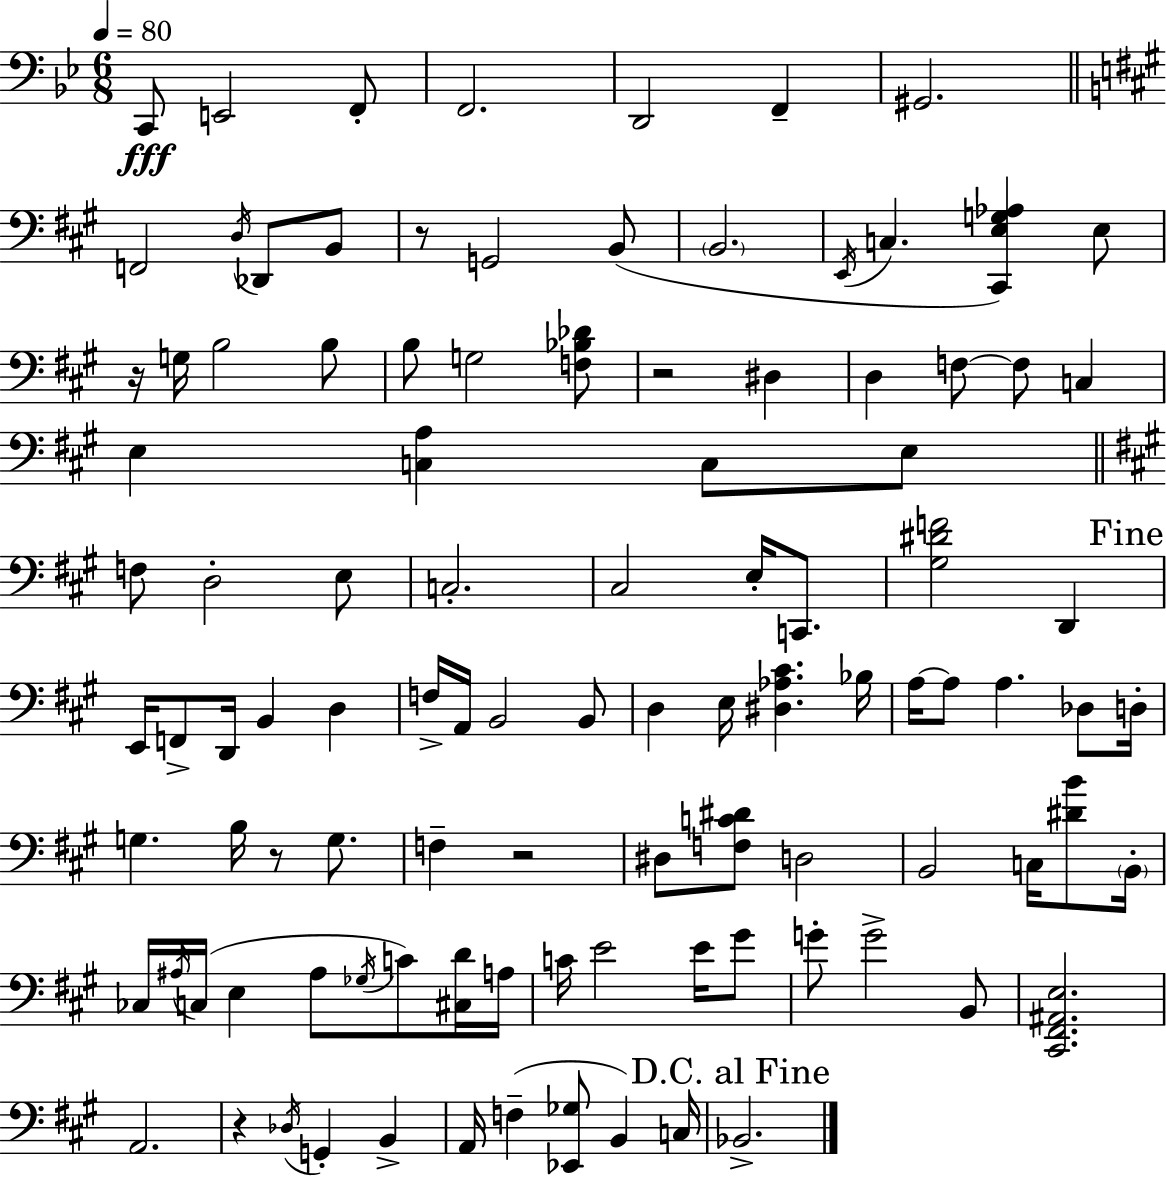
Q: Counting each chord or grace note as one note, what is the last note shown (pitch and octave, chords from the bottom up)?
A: Bb2